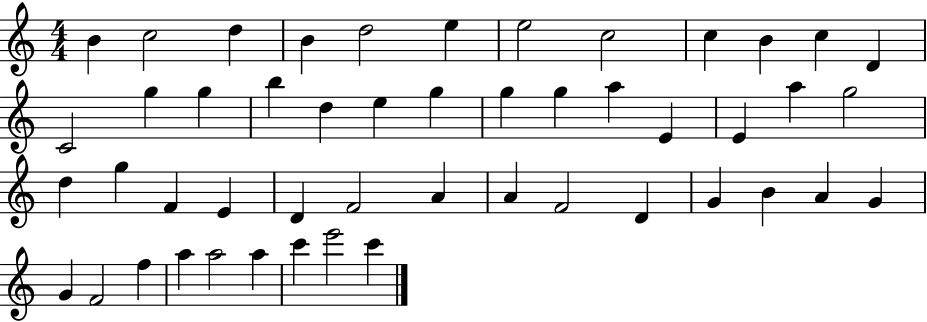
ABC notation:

X:1
T:
M:4/4
L:1/8
K:C
B2 c4 d2 | B2 d4 e2 | e4 c4 | c2 B2 c2 D2 |
C4 g2 g2 | b2 d2 e2 g2 | g2 g2 a2 E2 | E2 a2 g4 |
d2 g2 F2 E2 | D2 F4 A2 | A2 F4 D2 | G2 B2 A2 G2 |
G2 F4 f2 | a2 a4 a2 | c'2 e'4 c'2 |]